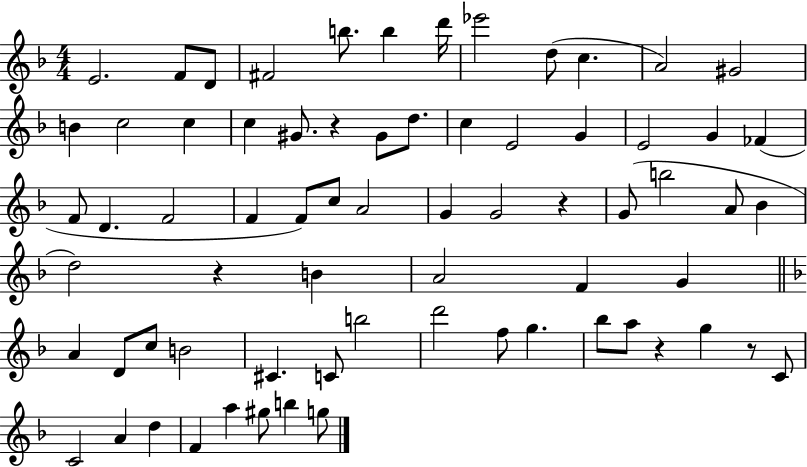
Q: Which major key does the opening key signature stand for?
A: F major